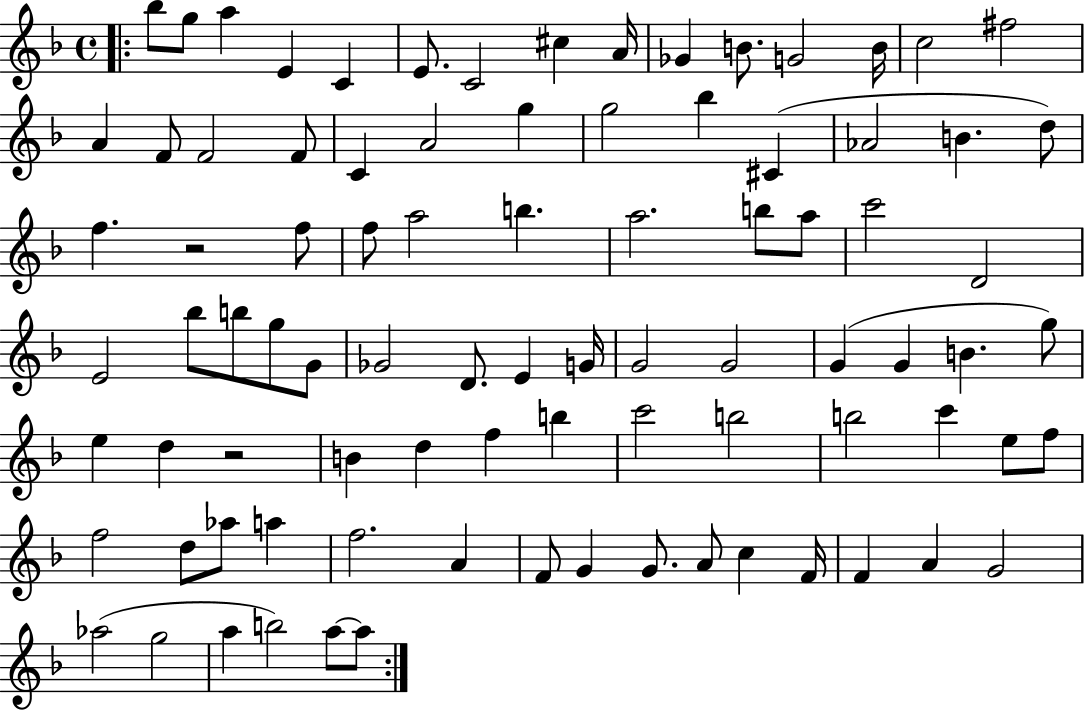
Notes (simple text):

Bb5/e G5/e A5/q E4/q C4/q E4/e. C4/h C#5/q A4/s Gb4/q B4/e. G4/h B4/s C5/h F#5/h A4/q F4/e F4/h F4/e C4/q A4/h G5/q G5/h Bb5/q C#4/q Ab4/h B4/q. D5/e F5/q. R/h F5/e F5/e A5/h B5/q. A5/h. B5/e A5/e C6/h D4/h E4/h Bb5/e B5/e G5/e G4/e Gb4/h D4/e. E4/q G4/s G4/h G4/h G4/q G4/q B4/q. G5/e E5/q D5/q R/h B4/q D5/q F5/q B5/q C6/h B5/h B5/h C6/q E5/e F5/e F5/h D5/e Ab5/e A5/q F5/h. A4/q F4/e G4/q G4/e. A4/e C5/q F4/s F4/q A4/q G4/h Ab5/h G5/h A5/q B5/h A5/e A5/e